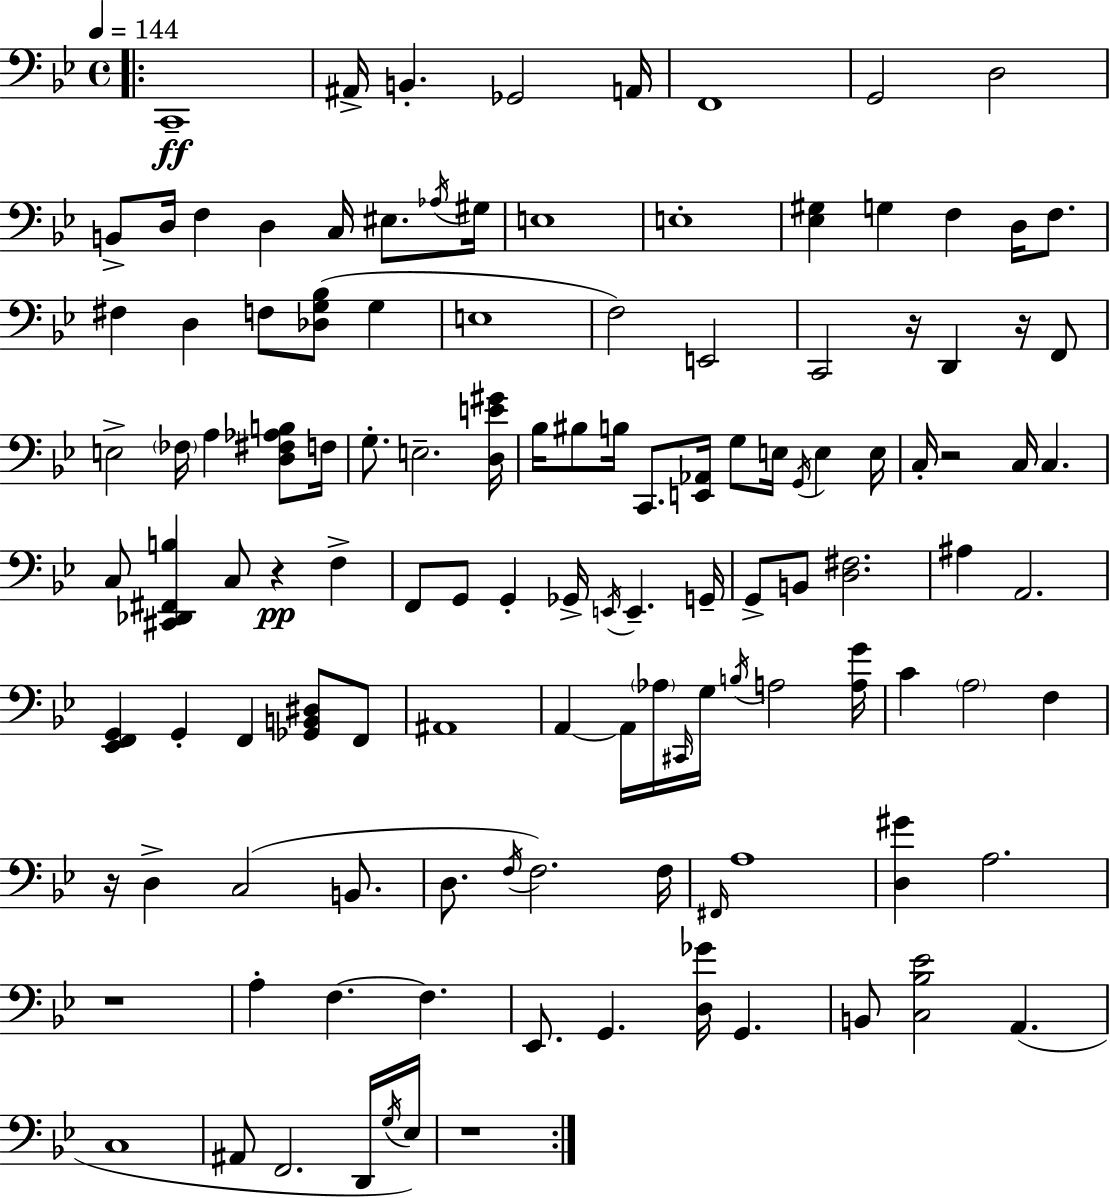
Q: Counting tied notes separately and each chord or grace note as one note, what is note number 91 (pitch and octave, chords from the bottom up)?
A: B2